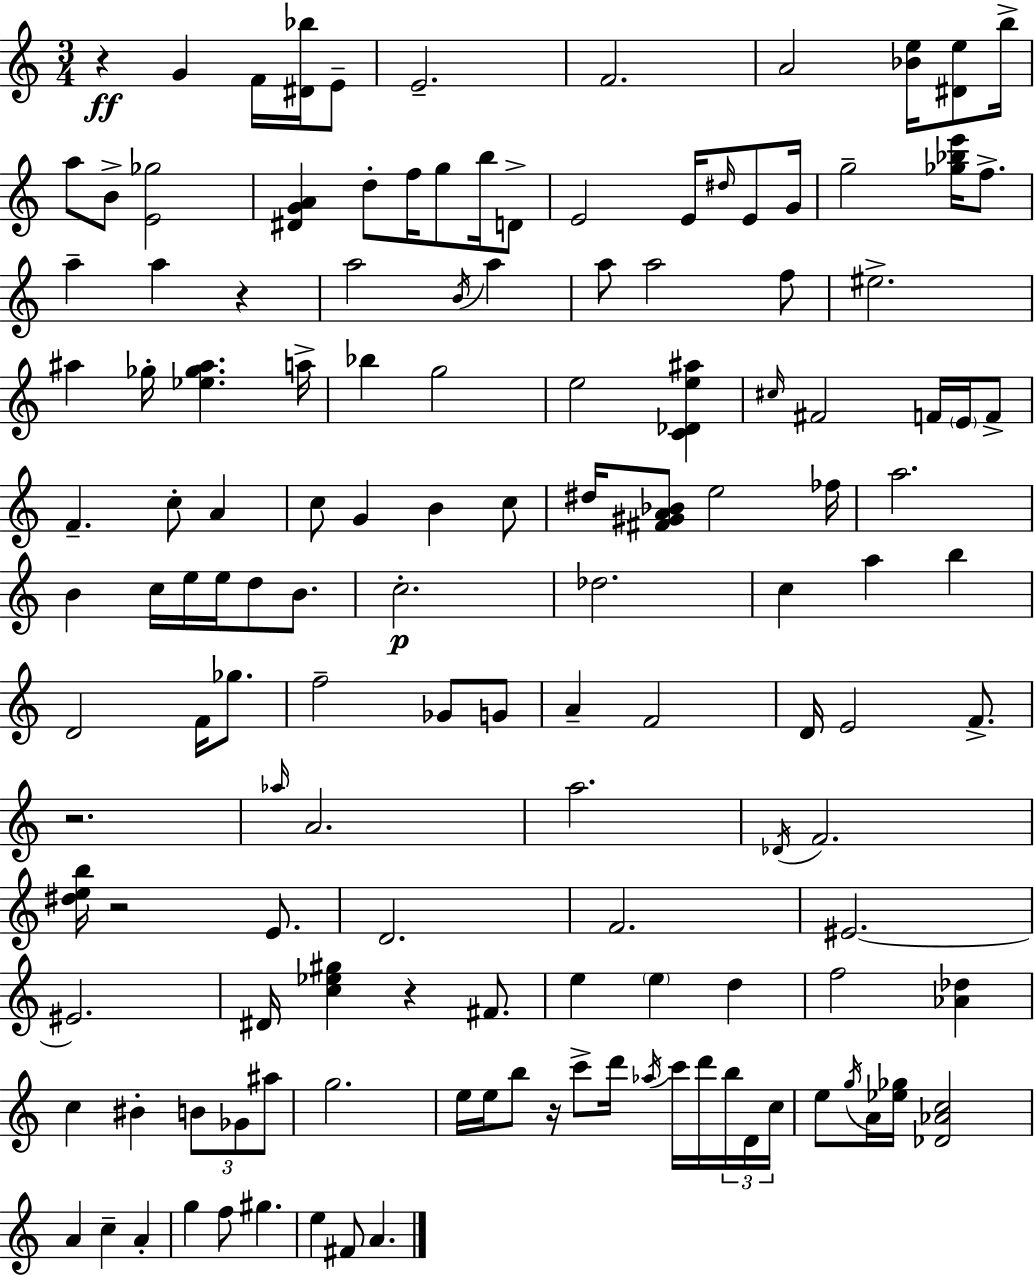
{
  \clef treble
  \numericTimeSignature
  \time 3/4
  \key c \major
  r4\ff g'4 f'16 <dis' bes''>16 e'8-- | e'2.-- | f'2. | a'2 <bes' e''>16 <dis' e''>8 b''16-> | \break a''8 b'8-> <e' ges''>2 | <dis' g' a'>4 d''8-. f''16 g''8 b''16 d'8-> | e'2 e'16 \grace { dis''16 } e'8 g'16 | g''2-- <ges'' bes'' e'''>16 f''8.-> | \break a''4-- a''4 r4 | a''2 \acciaccatura { b'16 } a''4 | a''8 a''2 f''8 | eis''2.-> | \break ais''4 ges''16-. <ees'' ges'' ais''>4. a''16-> | bes''4 g''2 | e''2 <c' des' e'' ais''>4 | \grace { cis''16 } fis'2 f'16 \parenthesize e'16 f'8-> | \break f'4.-- c''8-. a'4 | c''8 g'4 b'4 c''8 | dis''16 <fis' gis' a' bes'>8 e''2 fes''16 | a''2. | \break b'4 c''16 e''16 e''16 d''8 b'8. | c''2.-.\p | des''2. | c''4 a''4 b''4 | \break d'2 f'16 ges''8. | f''2-- ges'8 g'8 | a'4-- f'2 | d'16 e'2 f'8.-> | \break r2. | \grace { aes''16 } a'2. | a''2. | \acciaccatura { des'16 } f'2. | \break <dis'' e'' b''>16 r2 e'8. | d'2. | f'2. | eis'2.~ | \break eis'2. | dis'16 <c'' ees'' gis''>4 r4 fis'8. | e''4 \parenthesize e''4 d''4 | f''2 <aes' des''>4 | \break c''4 bis'4-. \tuplet 3/2 { b'8 ges'8 ais''8 } | g''2. | e''16 e''16 b''8 r16 c'''8-> d'''16 \acciaccatura { aes''16 } c'''16 d'''16 \tuplet 3/2 { b''16 d'16 c''16 } | e''8 \acciaccatura { g''16 } a'16 <ees'' ges''>16 <des' aes' c''>2 | \break a'4 c''4-- a'4-. | g''4 f''8 gis''4. | e''4 fis'8 a'4. | \bar "|."
}